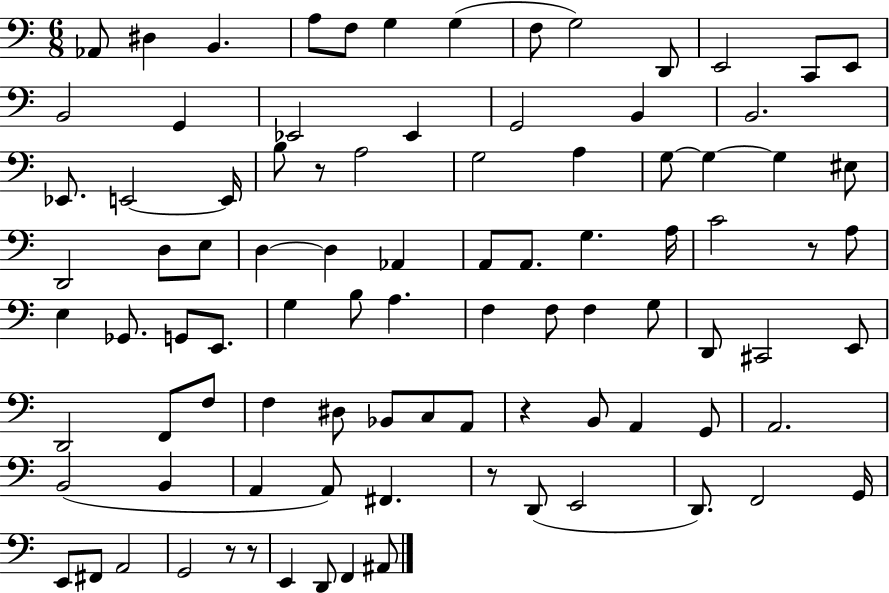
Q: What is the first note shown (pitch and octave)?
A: Ab2